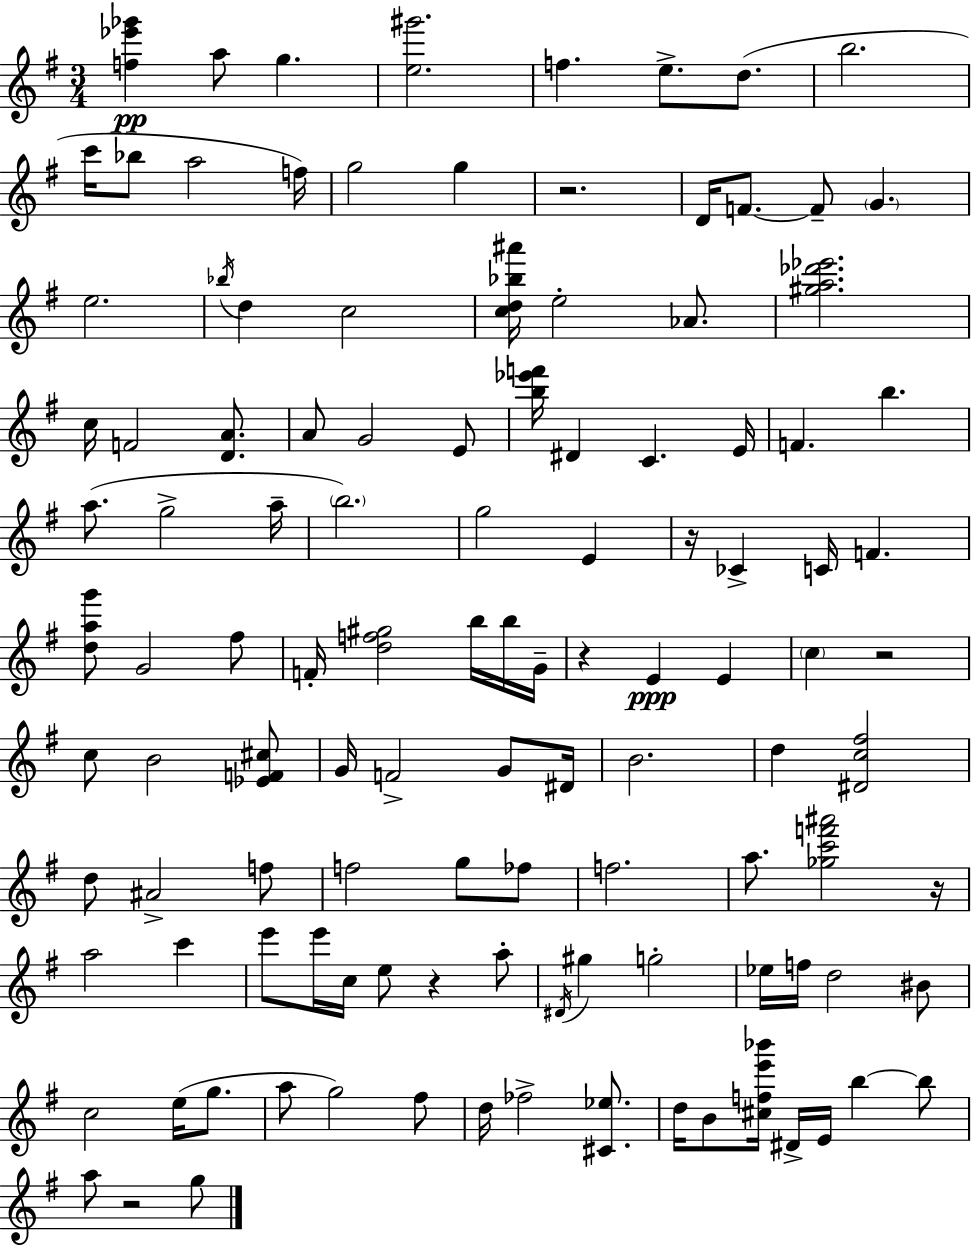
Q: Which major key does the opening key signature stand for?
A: G major